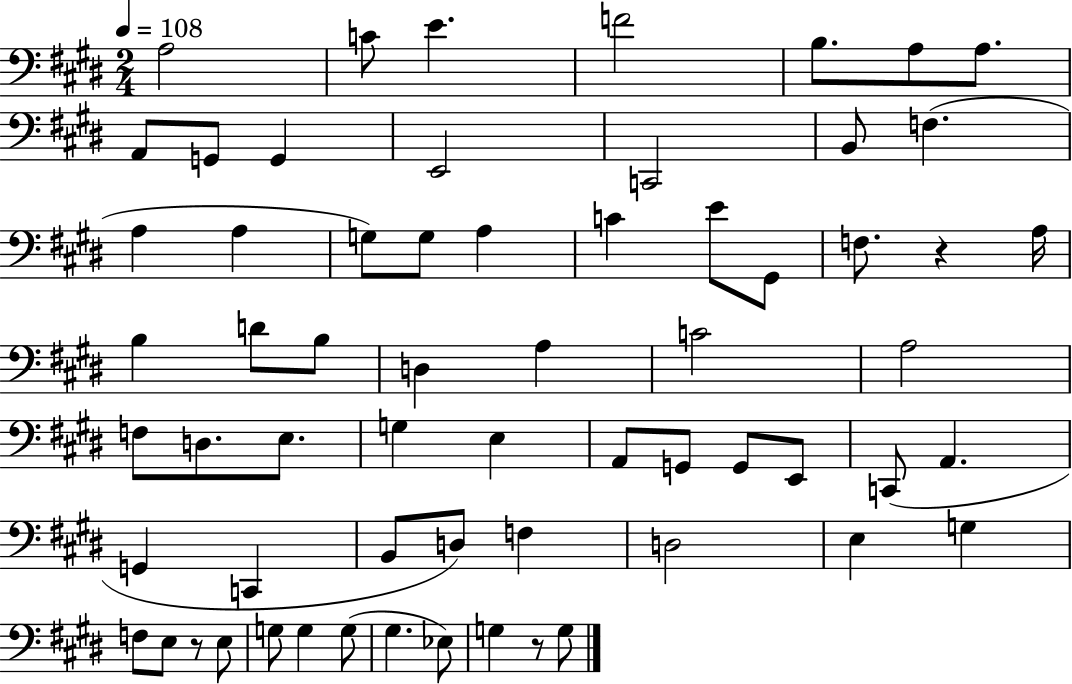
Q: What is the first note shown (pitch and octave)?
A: A3